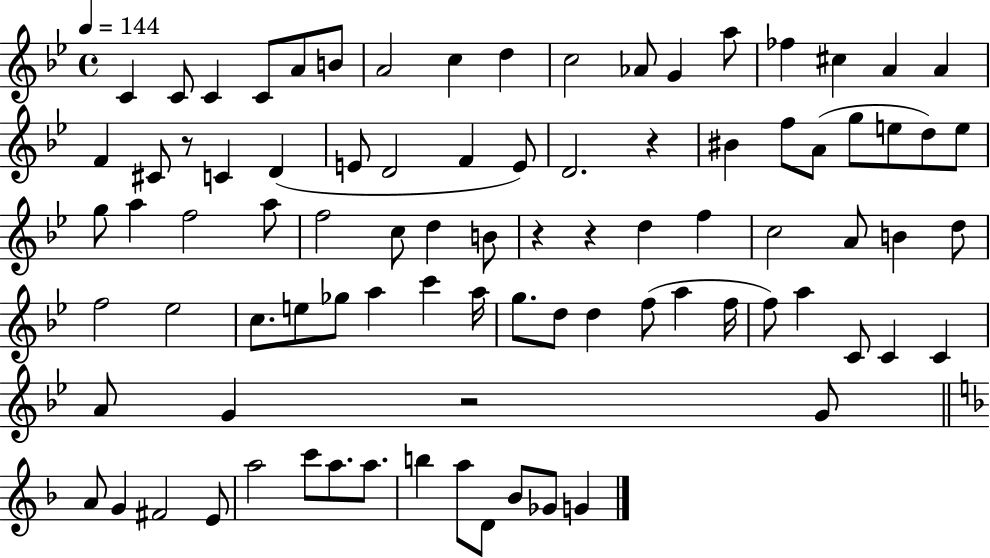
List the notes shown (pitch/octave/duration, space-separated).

C4/q C4/e C4/q C4/e A4/e B4/e A4/h C5/q D5/q C5/h Ab4/e G4/q A5/e Fb5/q C#5/q A4/q A4/q F4/q C#4/e R/e C4/q D4/q E4/e D4/h F4/q E4/e D4/h. R/q B#4/q F5/e A4/e G5/e E5/e D5/e E5/e G5/e A5/q F5/h A5/e F5/h C5/e D5/q B4/e R/q R/q D5/q F5/q C5/h A4/e B4/q D5/e F5/h Eb5/h C5/e. E5/e Gb5/e A5/q C6/q A5/s G5/e. D5/e D5/q F5/e A5/q F5/s F5/e A5/q C4/e C4/q C4/q A4/e G4/q R/h G4/e A4/e G4/q F#4/h E4/e A5/h C6/e A5/e. A5/e. B5/q A5/e D4/e Bb4/e Gb4/e G4/q